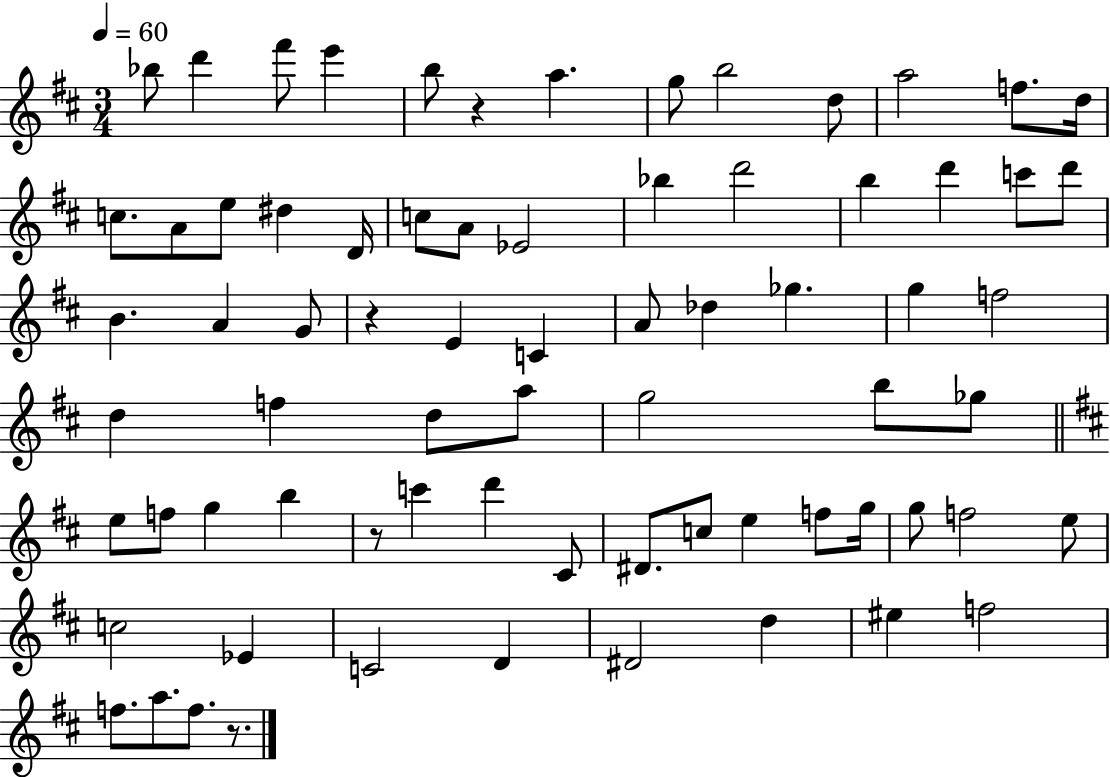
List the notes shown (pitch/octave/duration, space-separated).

Bb5/e D6/q F#6/e E6/q B5/e R/q A5/q. G5/e B5/h D5/e A5/h F5/e. D5/s C5/e. A4/e E5/e D#5/q D4/s C5/e A4/e Eb4/h Bb5/q D6/h B5/q D6/q C6/e D6/e B4/q. A4/q G4/e R/q E4/q C4/q A4/e Db5/q Gb5/q. G5/q F5/h D5/q F5/q D5/e A5/e G5/h B5/e Gb5/e E5/e F5/e G5/q B5/q R/e C6/q D6/q C#4/e D#4/e. C5/e E5/q F5/e G5/s G5/e F5/h E5/e C5/h Eb4/q C4/h D4/q D#4/h D5/q E#5/q F5/h F5/e. A5/e. F5/e. R/e.